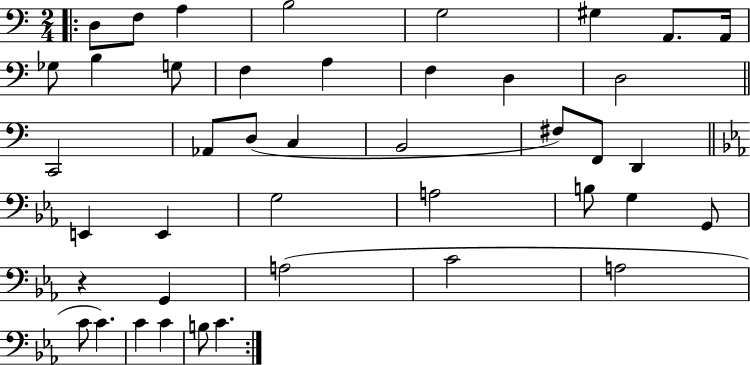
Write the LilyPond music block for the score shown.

{
  \clef bass
  \numericTimeSignature
  \time 2/4
  \key c \major
  \repeat volta 2 { \bar ".|:" d8 f8 a4 | b2 | g2 | gis4 a,8. a,16 | \break ges8 b4 g8 | f4 a4 | f4 d4 | d2 | \break \bar "||" \break \key a \minor c,2 | aes,8 d8( c4 | b,2 | fis8) f,8 d,4 | \break \bar "||" \break \key ees \major e,4 e,4 | g2 | a2 | b8 g4 g,8 | \break r4 g,4 | a2( | c'2 | a2 | \break c'8 c'4.) | c'4 c'4 | b8 c'4. | }
}